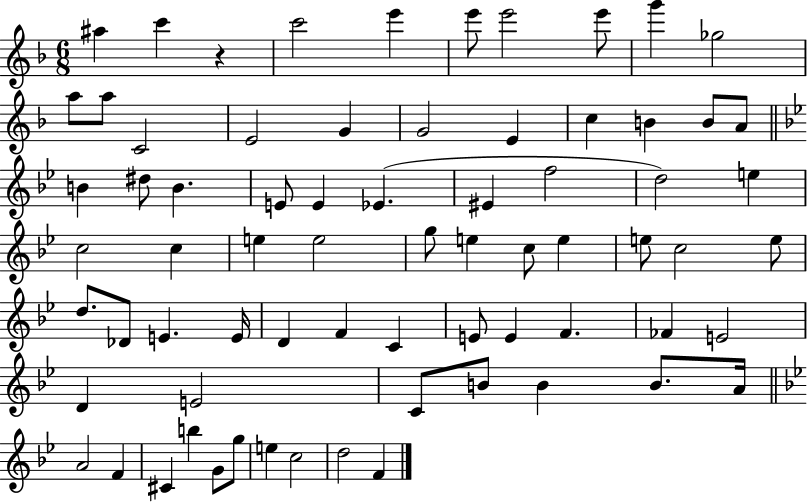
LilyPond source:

{
  \clef treble
  \numericTimeSignature
  \time 6/8
  \key f \major
  ais''4 c'''4 r4 | c'''2 e'''4 | e'''8 e'''2 e'''8 | g'''4 ges''2 | \break a''8 a''8 c'2 | e'2 g'4 | g'2 e'4 | c''4 b'4 b'8 a'8 | \break \bar "||" \break \key bes \major b'4 dis''8 b'4. | e'8 e'4 ees'4.( | eis'4 f''2 | d''2) e''4 | \break c''2 c''4 | e''4 e''2 | g''8 e''4 c''8 e''4 | e''8 c''2 e''8 | \break d''8. des'8 e'4. e'16 | d'4 f'4 c'4 | e'8 e'4 f'4. | fes'4 e'2 | \break d'4 e'2 | c'8 b'8 b'4 b'8. a'16 | \bar "||" \break \key bes \major a'2 f'4 | cis'4 b''4 g'8 g''8 | e''4 c''2 | d''2 f'4 | \break \bar "|."
}